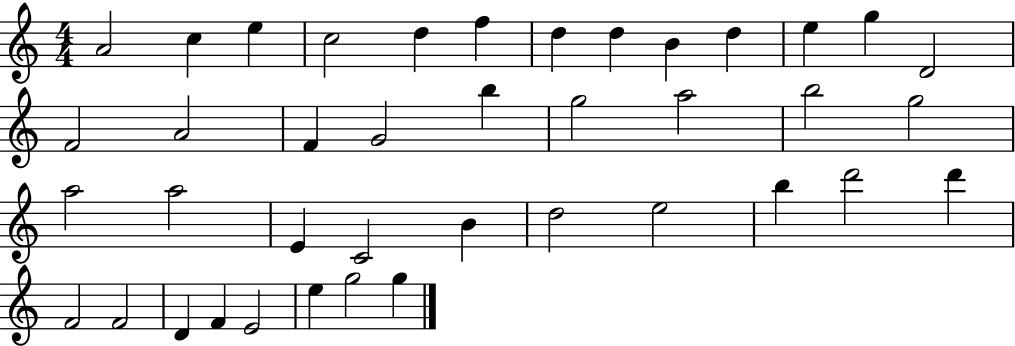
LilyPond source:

{
  \clef treble
  \numericTimeSignature
  \time 4/4
  \key c \major
  a'2 c''4 e''4 | c''2 d''4 f''4 | d''4 d''4 b'4 d''4 | e''4 g''4 d'2 | \break f'2 a'2 | f'4 g'2 b''4 | g''2 a''2 | b''2 g''2 | \break a''2 a''2 | e'4 c'2 b'4 | d''2 e''2 | b''4 d'''2 d'''4 | \break f'2 f'2 | d'4 f'4 e'2 | e''4 g''2 g''4 | \bar "|."
}